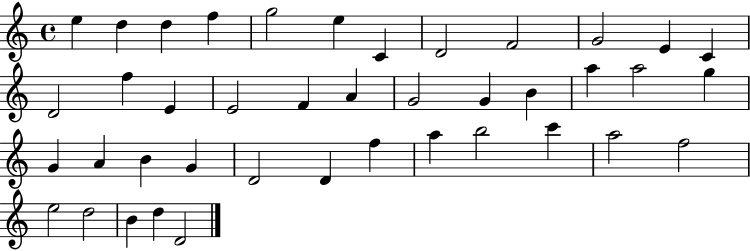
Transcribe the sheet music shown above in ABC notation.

X:1
T:
M:C
L:1/8
K:C
e2 d2 d2 f2 | g4 e2 C2 | D4 F4 | G4 E2 C2 |
D4 f2 E2 | E4 F2 A2 | G4 G2 B2 | a2 a4 g2 |
G2 A2 B2 G2 | D4 D2 f2 | a2 b4 c'2 | a4 f4 |
e4 d4 | B2 d2 D4 |]